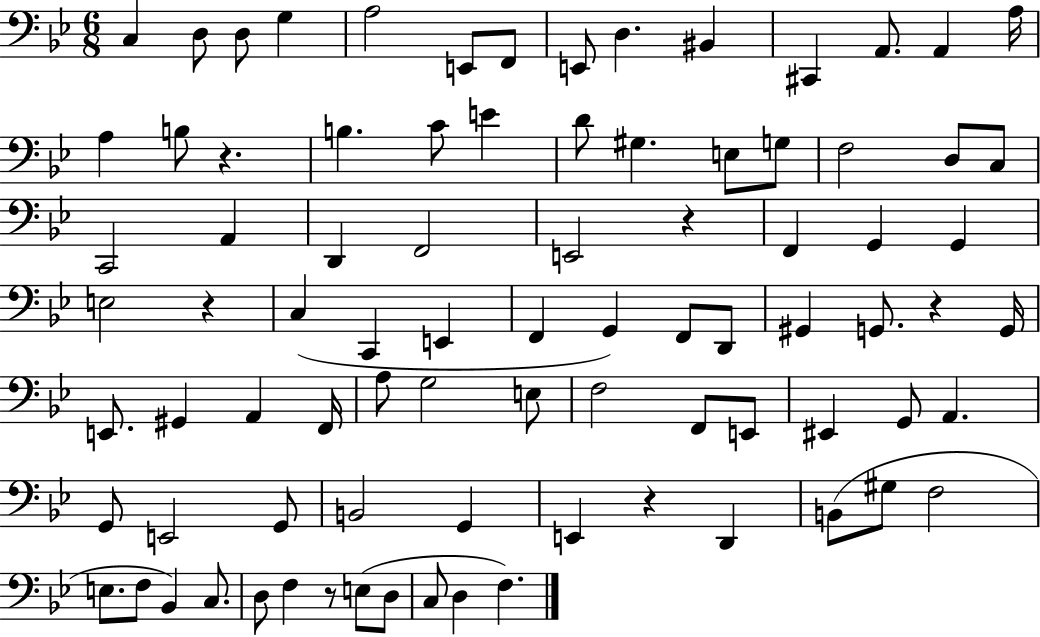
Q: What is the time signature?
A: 6/8